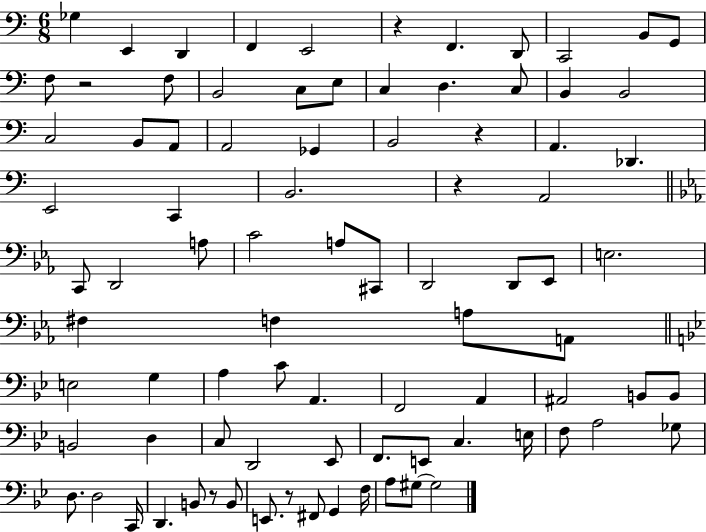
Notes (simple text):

Gb3/q E2/q D2/q F2/q E2/h R/q F2/q. D2/e C2/h B2/e G2/e F3/e R/h F3/e B2/h C3/e E3/e C3/q D3/q. C3/e B2/q B2/h C3/h B2/e A2/e A2/h Gb2/q B2/h R/q A2/q. Db2/q. E2/h C2/q B2/h. R/q A2/h C2/e D2/h A3/e C4/h A3/e C#2/e D2/h D2/e Eb2/e E3/h. F#3/q F3/q A3/e A2/e E3/h G3/q A3/q C4/e A2/q. F2/h A2/q A#2/h B2/e B2/e B2/h D3/q C3/e D2/h Eb2/e F2/e. E2/e C3/q. E3/s F3/e A3/h Gb3/e D3/e. D3/h C2/s D2/q. B2/e R/e B2/e E2/e. R/e F#2/e G2/q F3/s A3/e G#3/e G#3/h